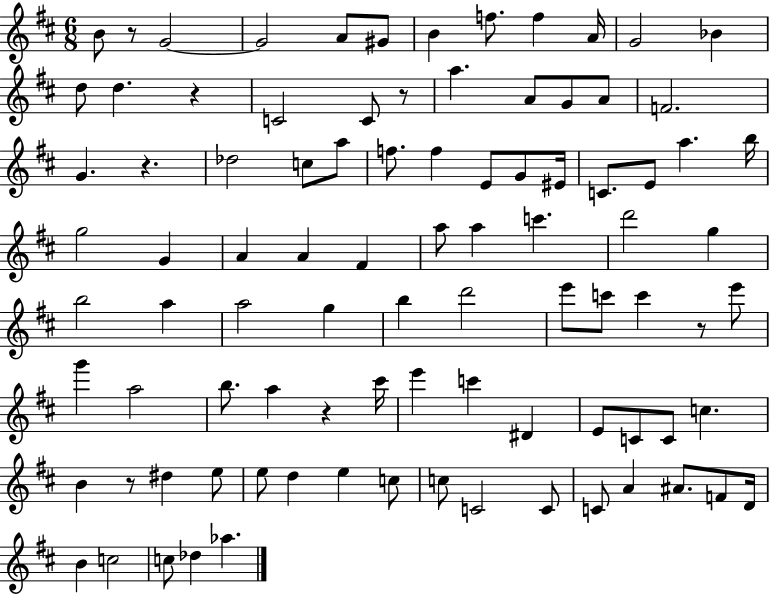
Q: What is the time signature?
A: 6/8